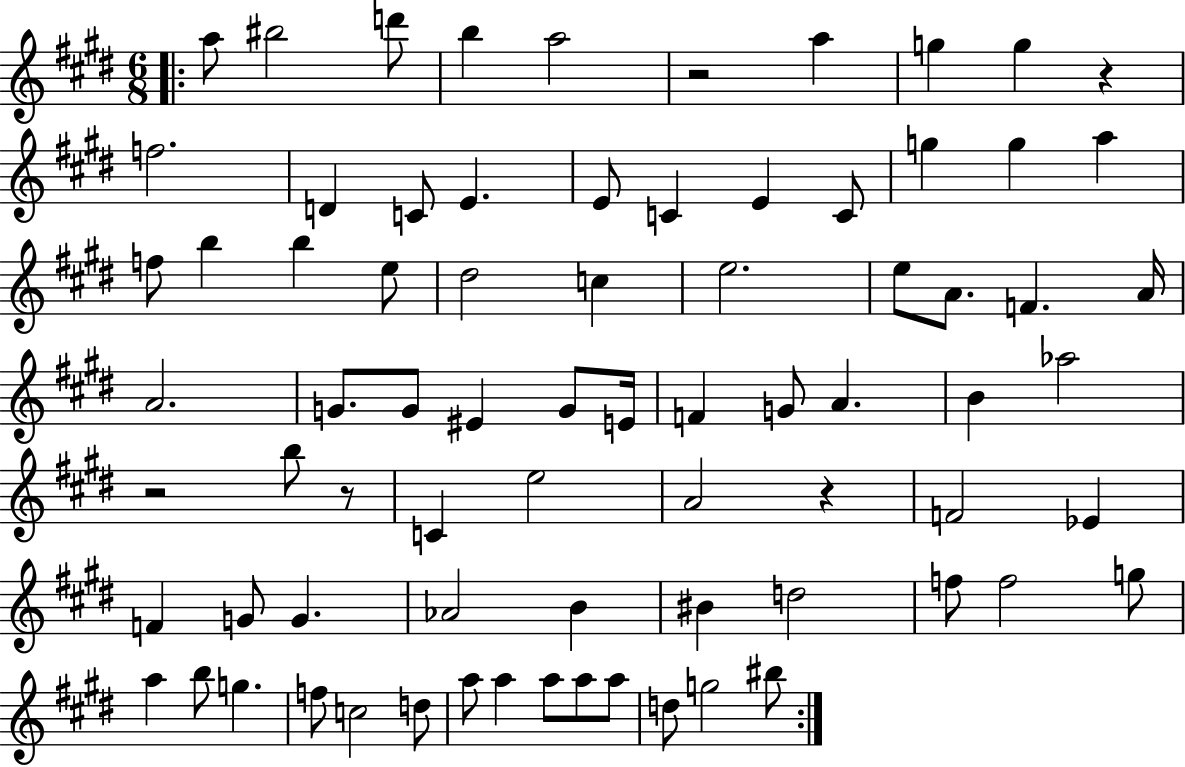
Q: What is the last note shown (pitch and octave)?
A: B#5